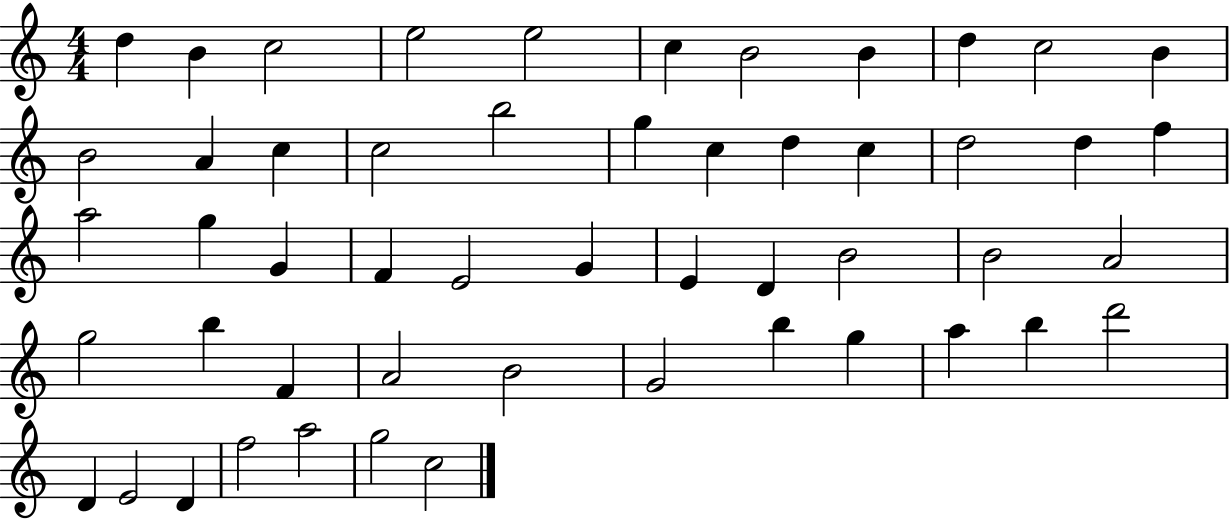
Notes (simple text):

D5/q B4/q C5/h E5/h E5/h C5/q B4/h B4/q D5/q C5/h B4/q B4/h A4/q C5/q C5/h B5/h G5/q C5/q D5/q C5/q D5/h D5/q F5/q A5/h G5/q G4/q F4/q E4/h G4/q E4/q D4/q B4/h B4/h A4/h G5/h B5/q F4/q A4/h B4/h G4/h B5/q G5/q A5/q B5/q D6/h D4/q E4/h D4/q F5/h A5/h G5/h C5/h